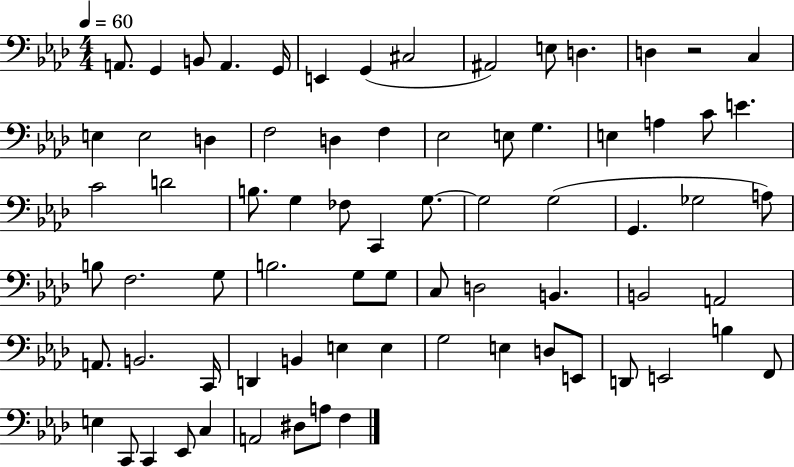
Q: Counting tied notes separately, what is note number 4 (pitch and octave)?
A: A2